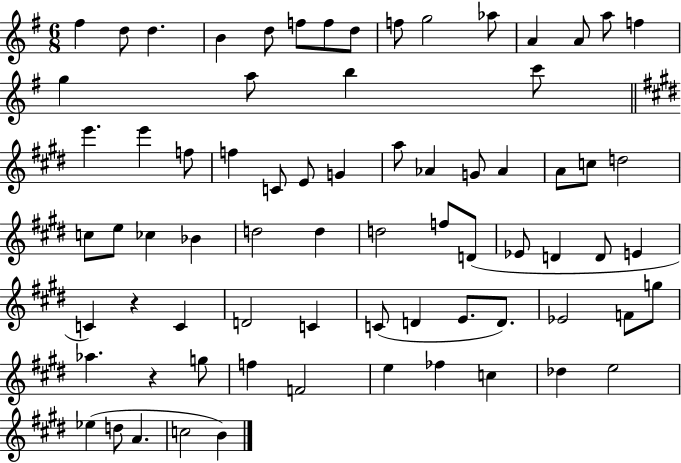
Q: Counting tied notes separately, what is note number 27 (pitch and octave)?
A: A5